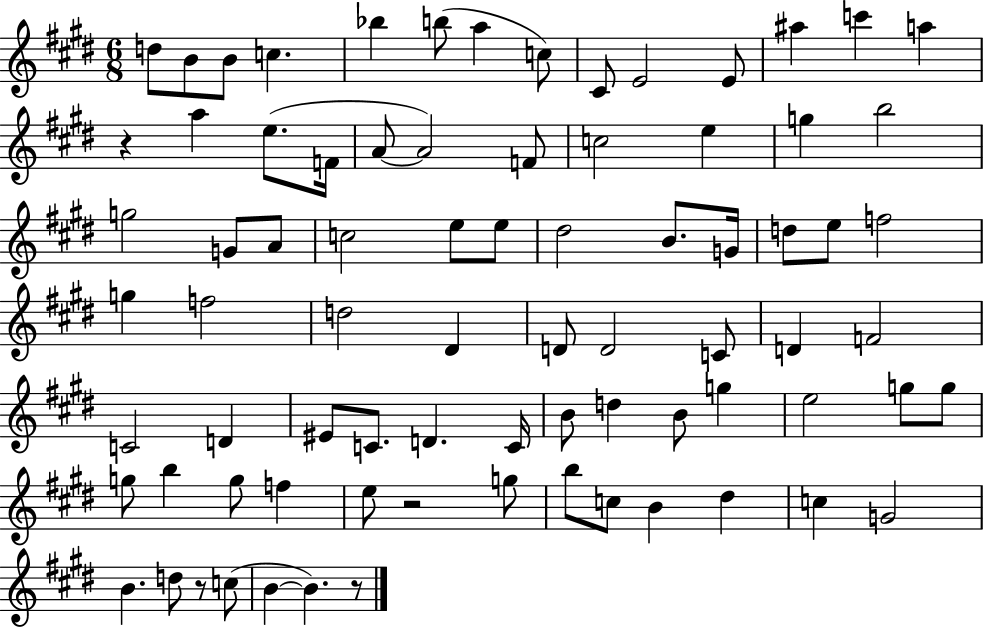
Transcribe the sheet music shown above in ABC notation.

X:1
T:
M:6/8
L:1/8
K:E
=d B B =c3 | _b2 (=b a2 =c) | C E4 E | ^a2 =c'2 =a2 |
z2 a2 (e3/2 =F/2 | A- A4) =F | =c4 e2 | =g2 b4 |
=g4 =G A | =c4 e e | d4 B3/2 =G/2 | =d e =f4 |
=g2 =f4 | =d4 ^D2 | =D =D4 =C | =D2 =F4 |
=C4 =D2 | ^E =C3/2 =D3 =C/2 | B =d2 B =g2 | e4 =g =g |
=g b2 =g =f2 | e z4 =g | b =c B2 d2 | =c2 =G4 |
B3 =d z (=c | B2- B3) z |]